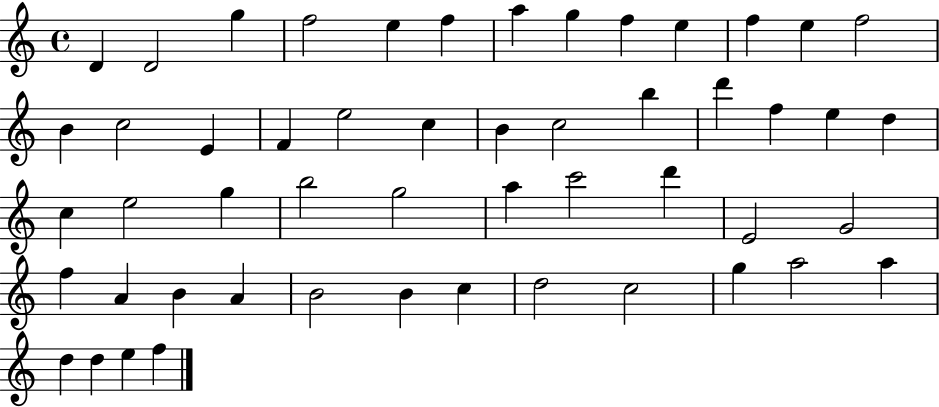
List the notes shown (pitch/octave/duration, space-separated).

D4/q D4/h G5/q F5/h E5/q F5/q A5/q G5/q F5/q E5/q F5/q E5/q F5/h B4/q C5/h E4/q F4/q E5/h C5/q B4/q C5/h B5/q D6/q F5/q E5/q D5/q C5/q E5/h G5/q B5/h G5/h A5/q C6/h D6/q E4/h G4/h F5/q A4/q B4/q A4/q B4/h B4/q C5/q D5/h C5/h G5/q A5/h A5/q D5/q D5/q E5/q F5/q